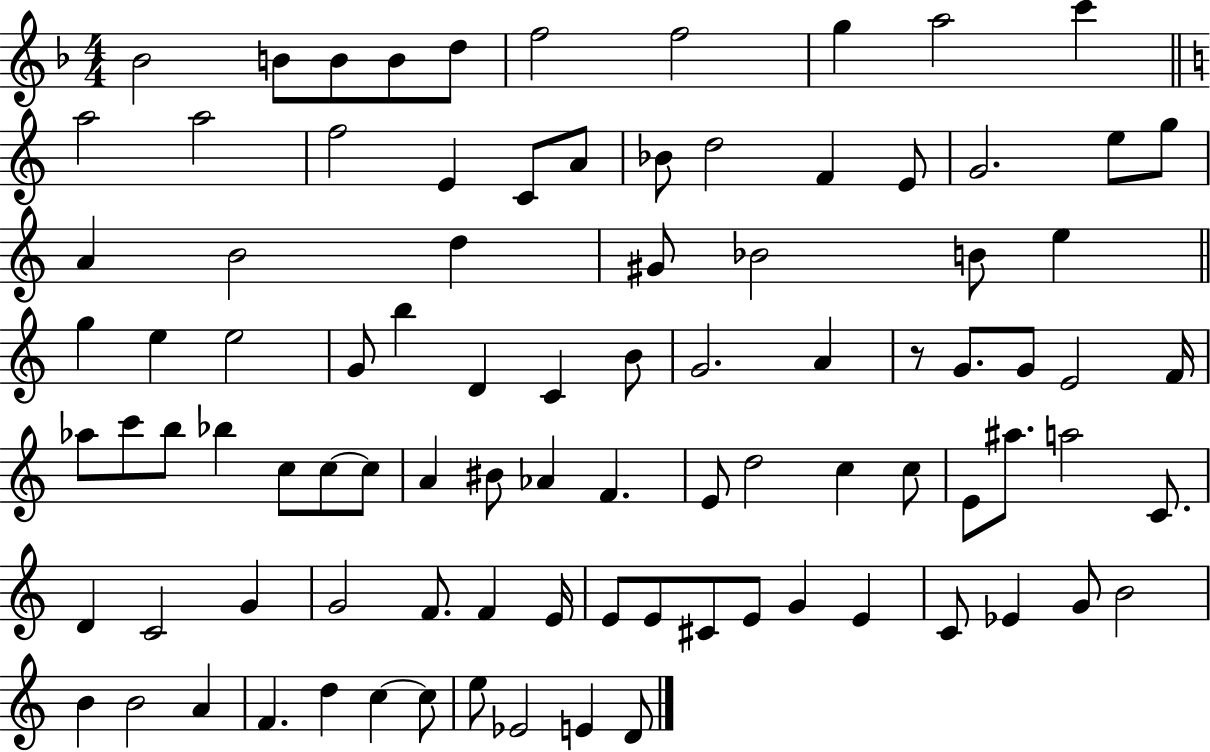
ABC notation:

X:1
T:
M:4/4
L:1/8
K:F
B4 =B =B =B d | f4 f4 | g2 a4 c'2 ||
K:C
a4 a4 | f4 E2 C A | _B d4 F2 E | G6 e g |
A2 B4 d2 | ^G _B4 =B e2 ||
K:C
g2 e2 e4 | G b2 D2 C2 B | G6 A2 | z G3/2 G E4 F/2 |
_a c' b _b2 c c- c | A2 ^B _A2 F3 | E d4 c2 c | E ^a3/2 =a4 C3/2 |
D2 C4 G2 | G4 F3/2 F2 E/2 | E E ^C E G2 E2 | C _E2 G B4 |
B2 B4 A2 | F3 d2 c2- c | e _E4 =E2 D |]